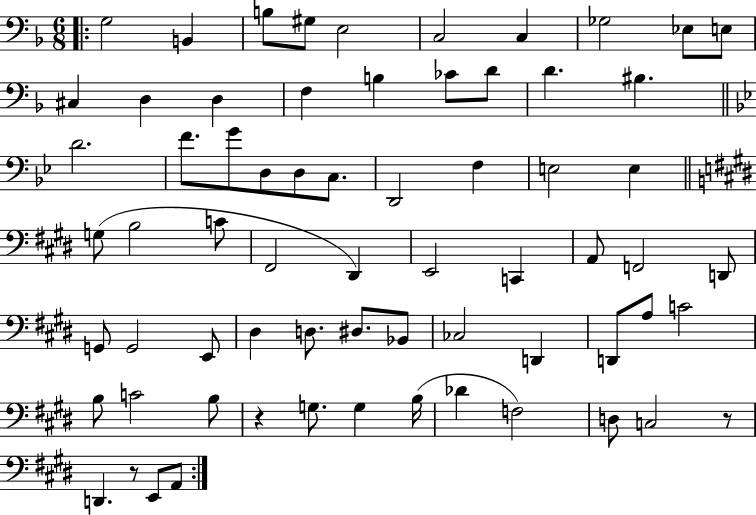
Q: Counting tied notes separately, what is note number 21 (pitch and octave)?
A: F4